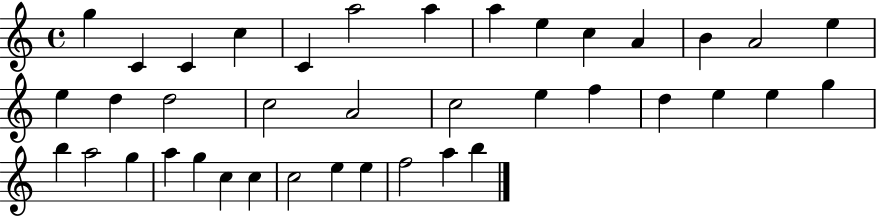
G5/q C4/q C4/q C5/q C4/q A5/h A5/q A5/q E5/q C5/q A4/q B4/q A4/h E5/q E5/q D5/q D5/h C5/h A4/h C5/h E5/q F5/q D5/q E5/q E5/q G5/q B5/q A5/h G5/q A5/q G5/q C5/q C5/q C5/h E5/q E5/q F5/h A5/q B5/q